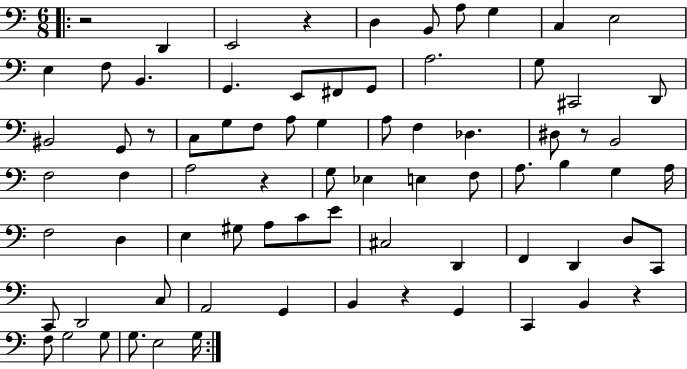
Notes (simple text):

R/h D2/q E2/h R/q D3/q B2/e A3/e G3/q C3/q E3/h E3/q F3/e B2/q. G2/q. E2/e F#2/e G2/e A3/h. G3/e C#2/h D2/e B#2/h G2/e R/e C3/e G3/e F3/e A3/e G3/q A3/e F3/q Db3/q. D#3/e R/e B2/h F3/h F3/q A3/h R/q G3/e Eb3/q E3/q F3/e A3/e. B3/q G3/q A3/s F3/h D3/q E3/q G#3/e A3/e C4/e E4/e C#3/h D2/q F2/q D2/q D3/e C2/e C2/e D2/h C3/e A2/h G2/q B2/q R/q G2/q C2/q B2/q R/q F3/e G3/h G3/e G3/e. E3/h G3/s